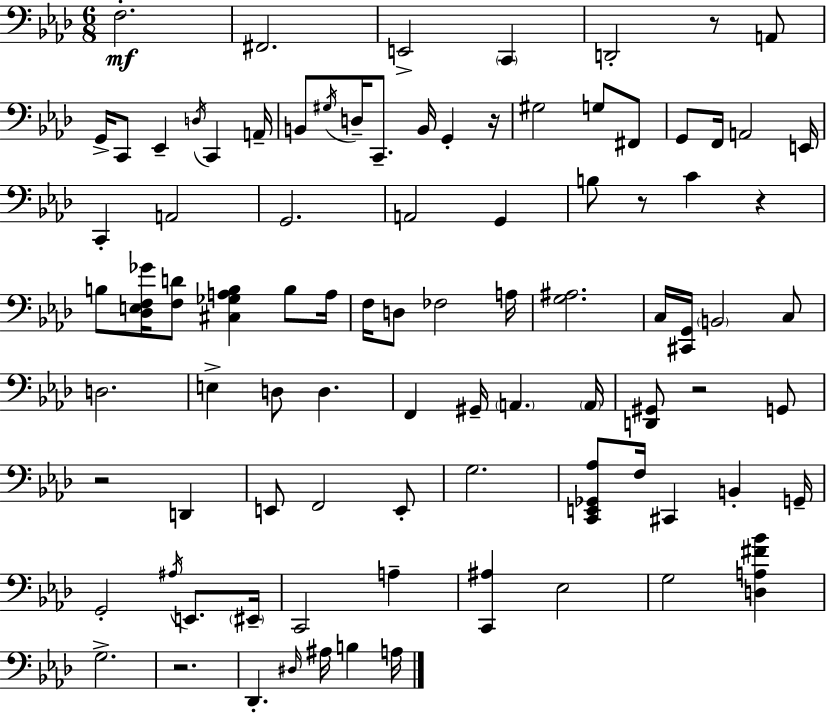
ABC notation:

X:1
T:
M:6/8
L:1/8
K:Fm clef=bass
!mf!.F,6 | ^F,,6 | !accent!=E,,4 C,,2 | .=D,,4 z =A,, |
!accent!G,,/2 C,, !tenuto!E,,2 {/=D,/2} C,,2 !tenuto!=A,,/2 | =B,, {/^G,/2} !tenuto!=D,/2 !tenuto!C,,3/2 =B,,/2 .=G,,2 z/2 | ^G,4 =G, ^F,, | G,, F,,/2 =A,,4 =E,,/2 |
.C,,2 =A,,4 | G,,6 | =A,,4 G,,2 | =B, z C2 z2 |
=B, [D,=E,F,_G]/2 [F,=D] [^C,_G,=A,=B,]2 =B, =A,/2 | F,/2 =D, _F,4 =A,/2 | [G,^A,]6 | C,/2 [^C,,G,,]/2 =B,,4 =C, |
=D,6 | !accent!=E,2 =D, =D,3 | F,,2 !tenuto!^G,,/2 =A,,3 =A,,/2 | [=D,,^G,,] z4 =G,, |
z4 =D,,2 | =E,, F,,4 .=E,, | G,6 | [C,,=E,,_G,,A,] F,/2 ^C,,2 .=B,,2 !tenuto!=G,,/2 |
.G,,4 {/^A,/2} =E,,3/2 !tenuto!^E,,/2 | C,,4 !tenuto!=A,2 | [C,,^A,]2 E,4 | G,4 [=D,=A,^FB]2 |
!accent!G,6 | z6 | .D,,3 {^D,/2} ^A,/2 =B,2 =A,/2 |]